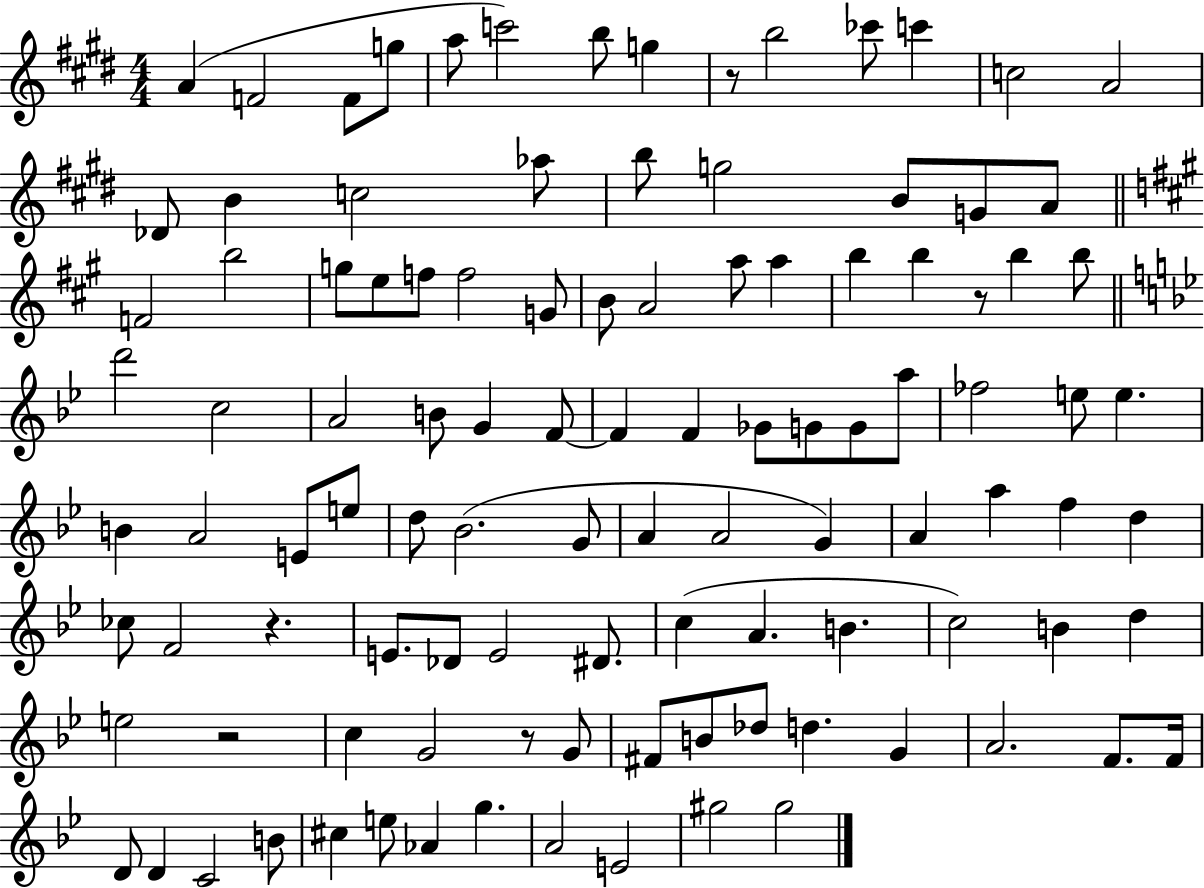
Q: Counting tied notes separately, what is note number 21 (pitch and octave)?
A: G4